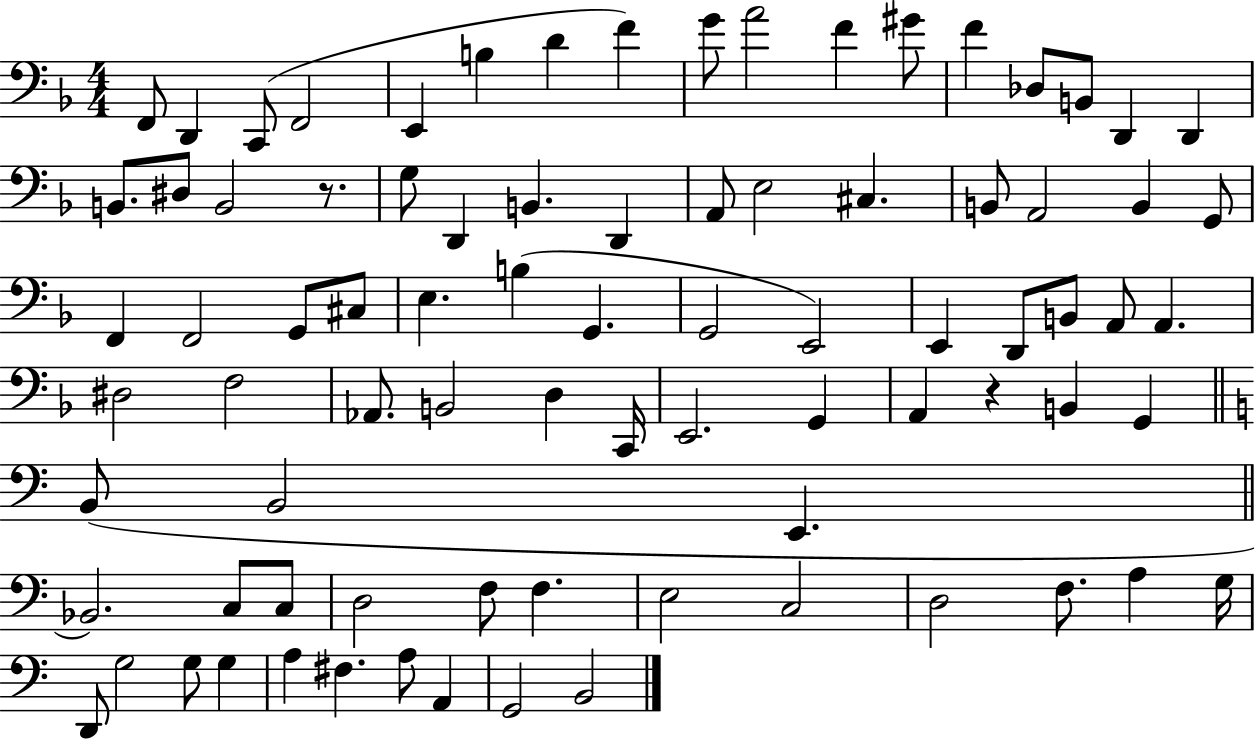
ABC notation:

X:1
T:
M:4/4
L:1/8
K:F clef=bass
F,, D,,2 (C,, F,,4 | E,,2 =B,2 D2 F2) | G A4 F2 ^G | F2 _D, =B,, =D,,2 =D,,2 |
=B,,3/2 ^D, =B,,4 z3/2 | G, D,,2 =B,,3 D,,2 | A,, E,4 ^C,3 | =B,, A,,4 =B,,2 G,, |
F,,2 F,,4 G,, ^C, | E,3 (=B,2 G,,3 | G,,4 E,,4) | E,,2 D,, =B,, A,, A,,3 |
^D,4 F,4 | _A,,3/2 =B,,4 D,2 C,,/2 | E,,6 G,,2 | A,,2 z2 =B,,2 G,,2 ||
K:Am clef=bass
(B,, B,,4 E,,3 ||
K:Am clef=bass
_B,,6) C, C, | D,4 F, F,3 | E,4 C,4 | D,4 F,3/2 A,2 G,/2 |
D,, G,4 G, G,2 | A,2 ^F,3 A, A,,2 | G,,4 B,,4 |]